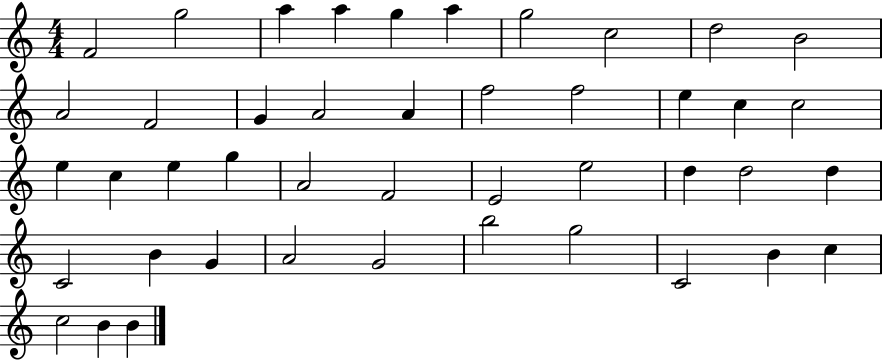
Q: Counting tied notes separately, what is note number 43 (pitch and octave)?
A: B4